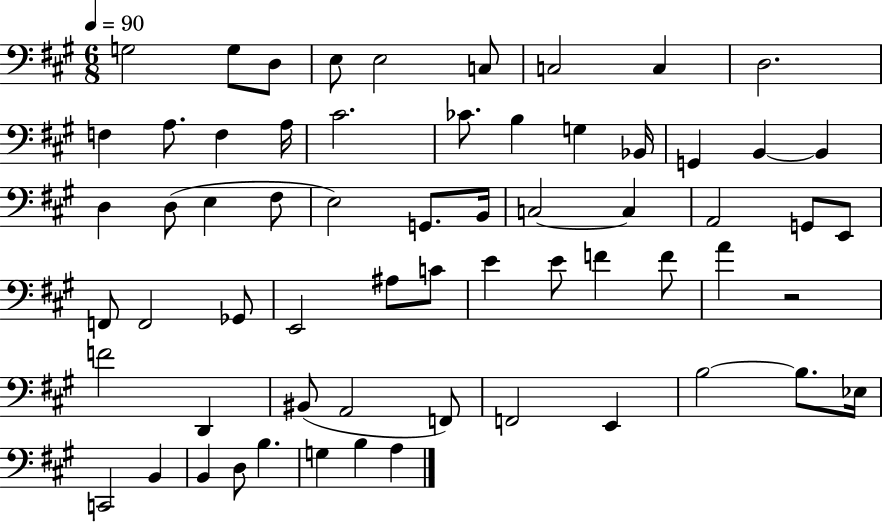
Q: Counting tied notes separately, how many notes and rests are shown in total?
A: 63